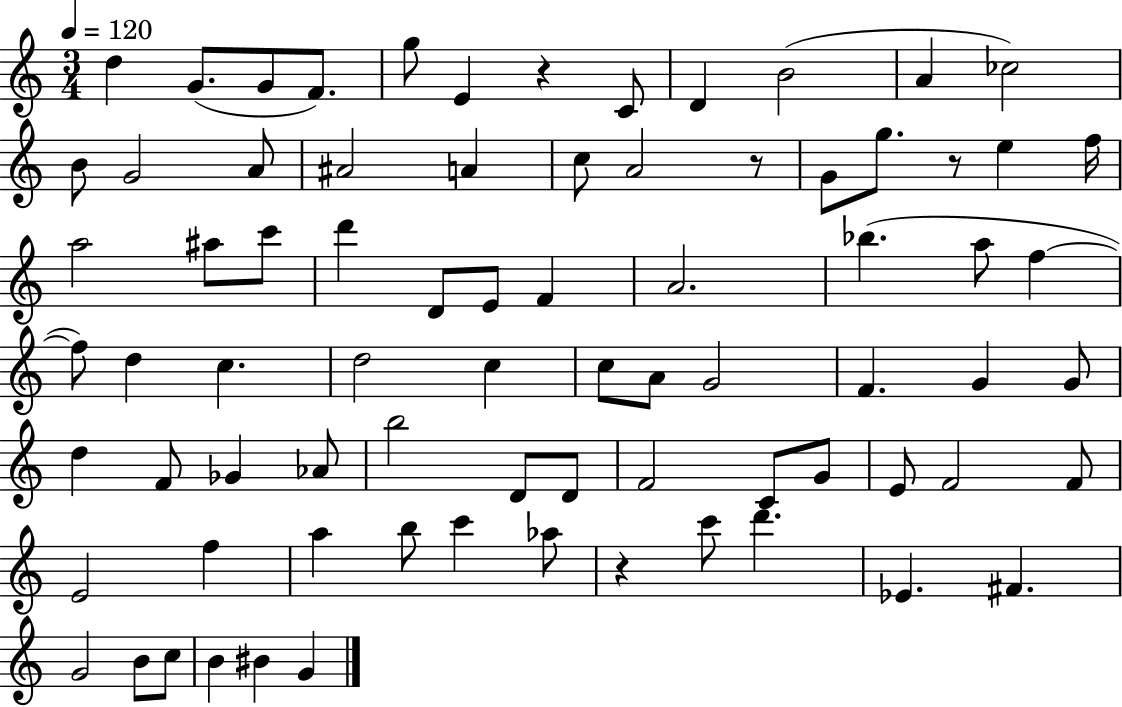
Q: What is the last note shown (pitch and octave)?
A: G4